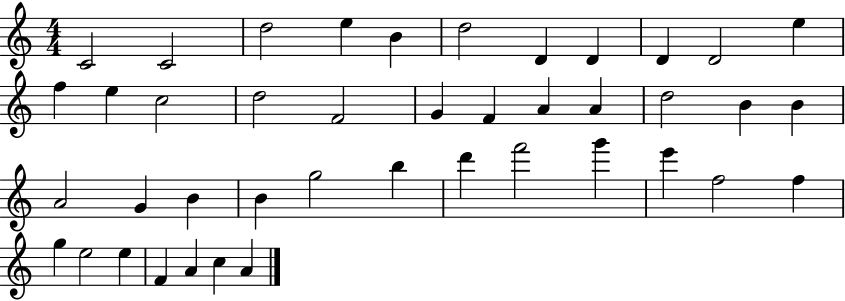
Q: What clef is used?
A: treble